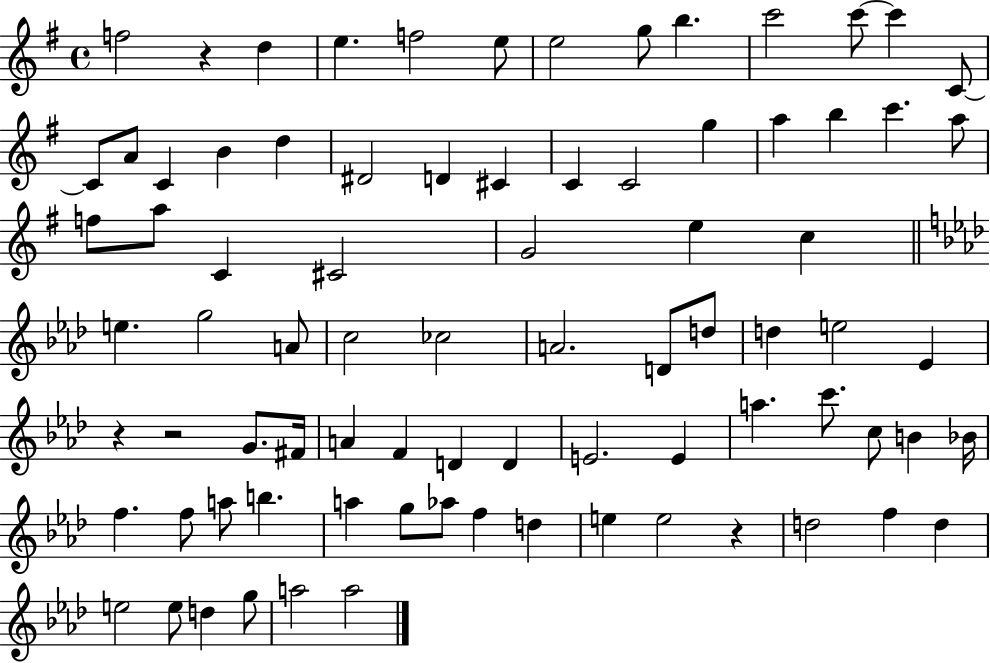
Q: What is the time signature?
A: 4/4